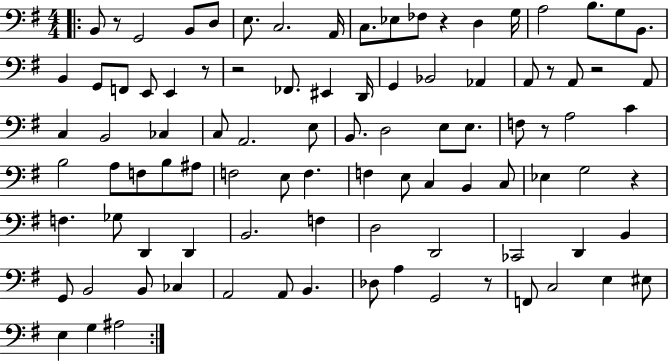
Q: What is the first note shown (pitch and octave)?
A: B2